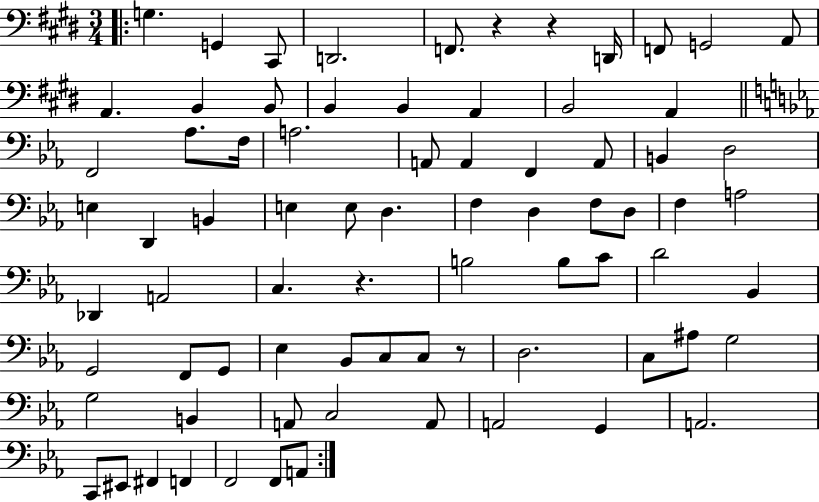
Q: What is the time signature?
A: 3/4